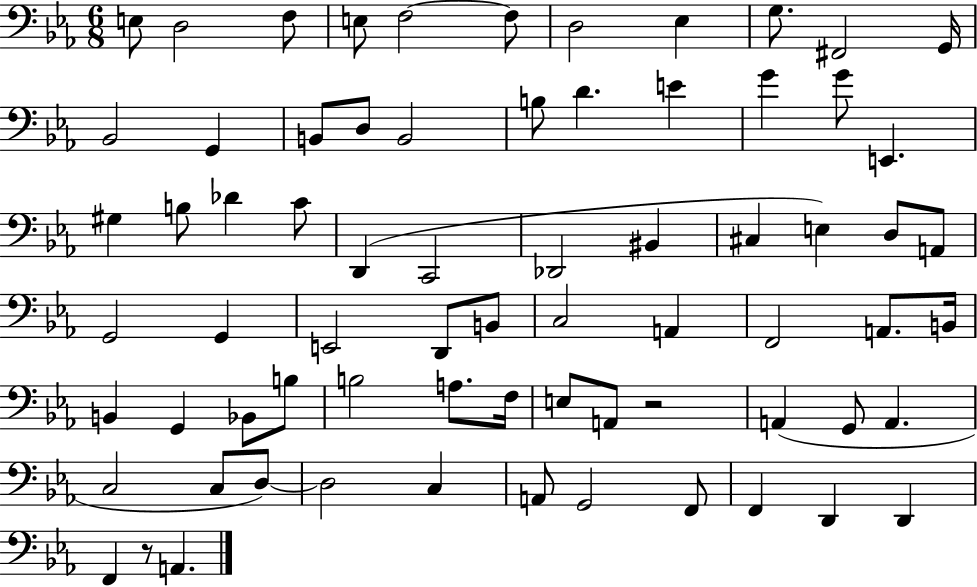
X:1
T:
M:6/8
L:1/8
K:Eb clef=bass
=E, D,4 F, | =E, F,4- F, | D,4 E,2 | G,3/2 ^F,,4 G,,/2 |
B,,4 G,,2 | =B,, D, =B,,4 | =B, D3 =E2 | G2 G =E,,3 |
^G,2 =B, _D2 C | (D,,2 C,,4 | _D,,4 ^B,,2 | ^C,2 =E,2) D, =A,, |
G,,4 G,,2 | =E,,4 D,, =B,, | C,4 =A,,2 | F,,4 =A,,3/2 =B,,/2 |
=B,,2 G,,2 _B,, =B, | =B,4 =A,3/2 F,/2 | =E, =A,, z4 | (=A,,2 G,, =A,,3 |
C,4 C, D,-) | D,4 C,2 | =A,, G,,4 F,, | F,,2 D,,2 D,,2 |
F,,2 z =A,,3 |]